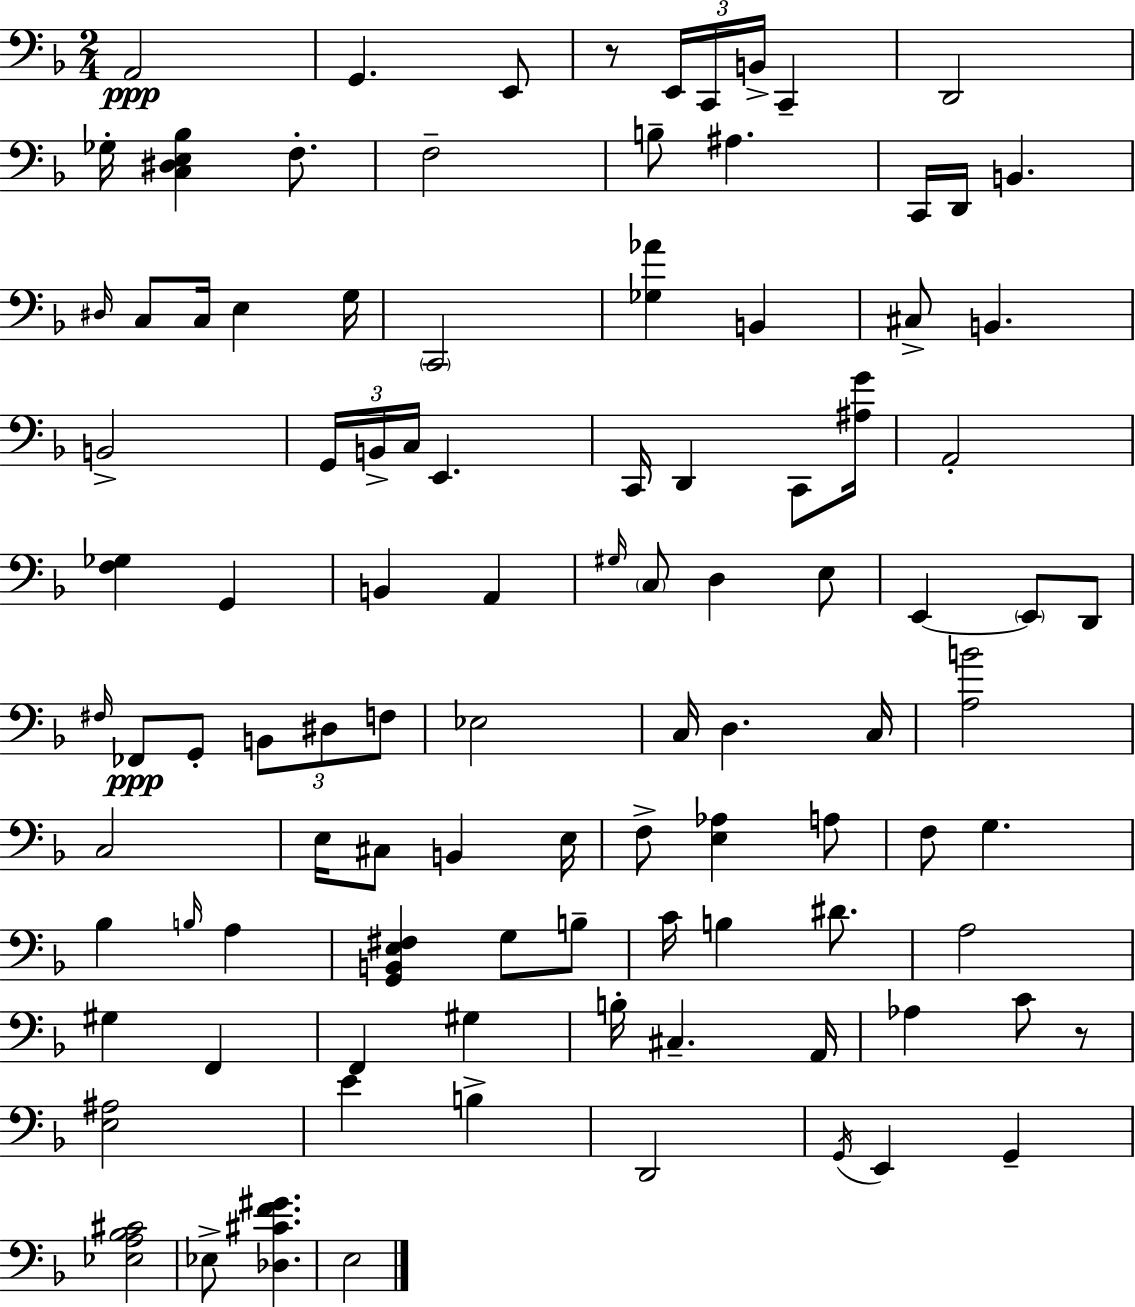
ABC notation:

X:1
T:
M:2/4
L:1/8
K:F clef=bass
!ppp!A,,4 | G,,3 E,, | z (3E,,/2 C,,/2 !accent!=B,,/2 !tenuto!C,,2 | D,,4 |
._G,/2 [C,^D,E,B,]2 .F,3/2 | !tenuto!F,4 | !tenuto!=B, ^A,3 | C,,/2 D,,/2 =B,,3 |
{^D,/2} C, C,/2 E,2 G,/2 | C,,4 | [_G,_A]2 =B,,2 | !accent!^C, =B,,3 |
!accent!=B,,4 | (3G,,/2 !accent!=B,,/2 C,/2 E,,3 | C,,/2 D,,2 C,, [^A,G]/2 | .A,,4 |
[F,_G,]2 =G,,2 | =B,,2 A,,2 | {^G,/2} C, D,2 E, | E,,2- E,, D,, |
{^F,/2} !ppp!_F,, .G,, (3=B,, ^D, =F, | _E,4 | C,/2 D,3 C,/2 | [A,=B]4 |
C,4 | E,/2 ^C, =B,,2 E,/2 | !accent!F, [E,_A,]2 =A, | F, G,3 |
B,2 {=B,/2} A,2 | [G,,=B,,E,^F,]2 G, !tenuto!=B, | C/2 =B,2 ^D3/2 | A,4 |
^G,2 F,,2 | F,,2 ^G,2 | .=B,/2 !tenuto!^C,3 A,,/2 | _A,2 C z |
[E,^A,]4 | E2 !accent!=B,2 | D,,4 | {/G,,/2} E,,2 !tenuto!G,,2 |
[_E,A,B,^C]4 | !accent!_E, [_D,^CF^G]3 | E,4 |]